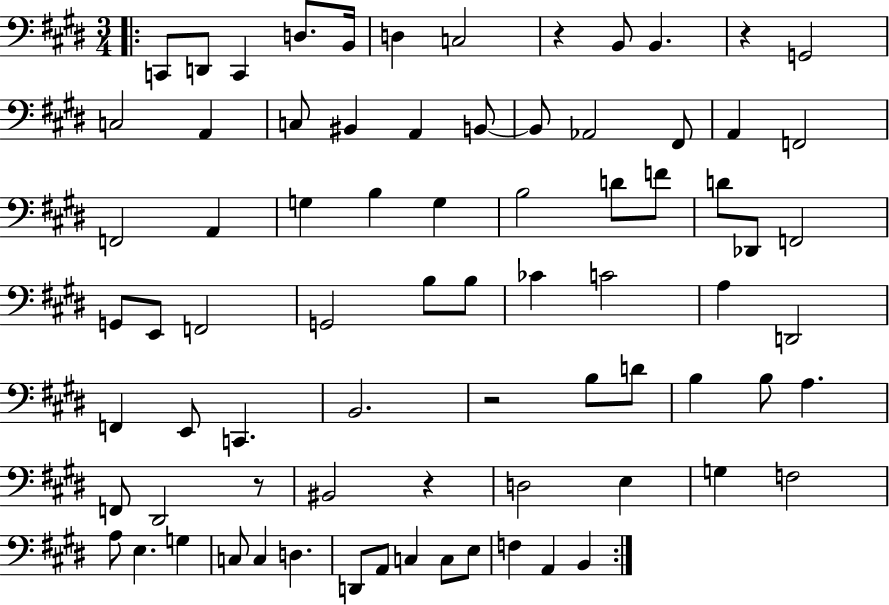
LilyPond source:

{
  \clef bass
  \numericTimeSignature
  \time 3/4
  \key e \major
  \repeat volta 2 { \bar ".|:" c,8 d,8 c,4 d8. b,16 | d4 c2 | r4 b,8 b,4. | r4 g,2 | \break c2 a,4 | c8 bis,4 a,4 b,8~ | b,8 aes,2 fis,8 | a,4 f,2 | \break f,2 a,4 | g4 b4 g4 | b2 d'8 f'8 | d'8 des,8 f,2 | \break g,8 e,8 f,2 | g,2 b8 b8 | ces'4 c'2 | a4 d,2 | \break f,4 e,8 c,4. | b,2. | r2 b8 d'8 | b4 b8 a4. | \break f,8 dis,2 r8 | bis,2 r4 | d2 e4 | g4 f2 | \break a8 e4. g4 | c8 c4 d4. | d,8 a,8 c4 c8 e8 | f4 a,4 b,4 | \break }
}